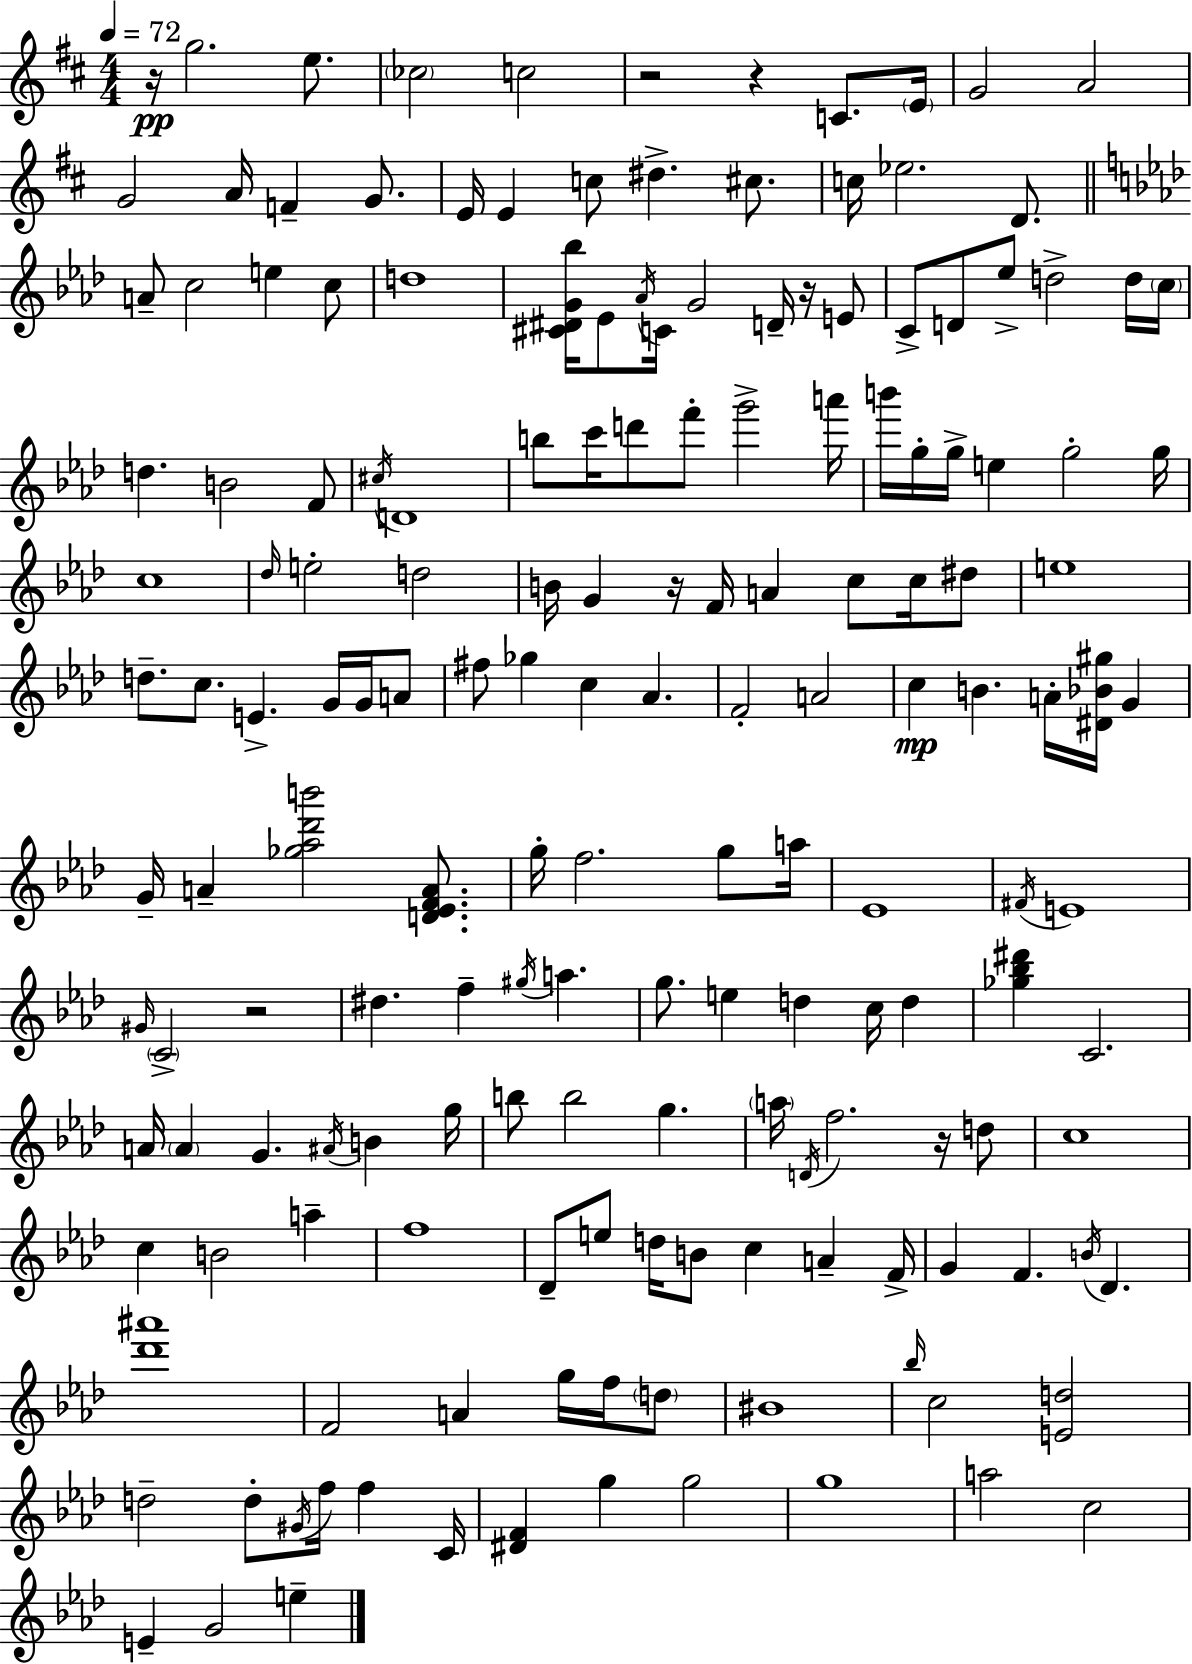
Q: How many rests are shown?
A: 7